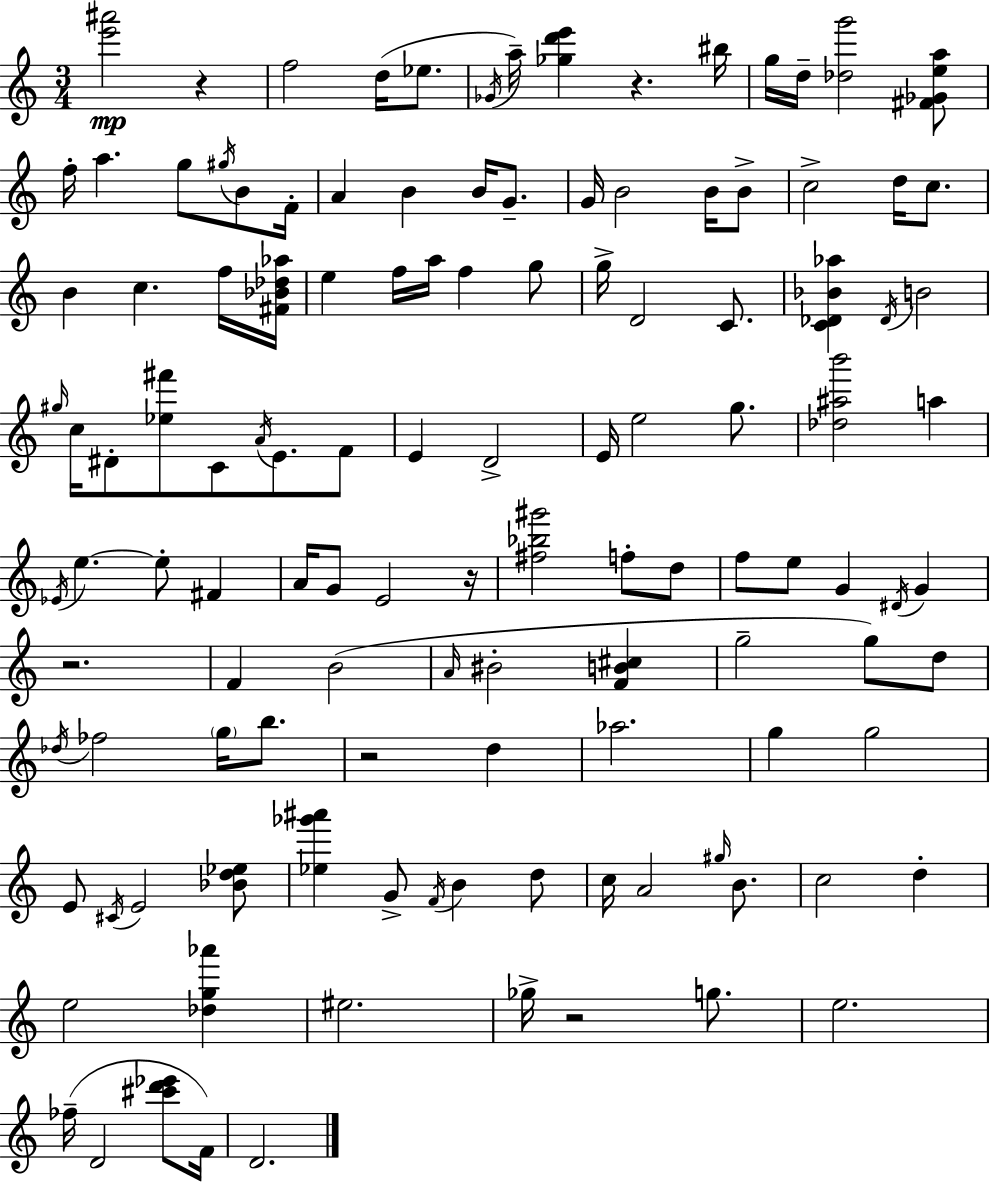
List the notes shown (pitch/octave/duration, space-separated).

[E6,A#6]/h R/q F5/h D5/s Eb5/e. {Gb4/s} A5/s [Gb5,D6,E6]/q R/q. B#5/s G5/s D5/s [Db5,G6]/h [F#4,Gb4,E5,A5]/e F5/s A5/q. G5/e {G#5/s} B4/e F4/s A4/q B4/q B4/s G4/e. G4/s B4/h B4/s B4/e C5/h D5/s C5/e. B4/q C5/q. F5/s [F#4,Bb4,Db5,Ab5]/s E5/q F5/s A5/s F5/q G5/e G5/s D4/h C4/e. [C4,Db4,Bb4,Ab5]/q {Db4/s} B4/h {G#5/s} C5/s D#4/e [Eb5,F#6]/e C4/e {A4/s} E4/e. F4/e E4/q D4/h E4/s E5/h G5/e. [Db5,A#5,B6]/h A5/q {Eb4/s} E5/q. E5/e F#4/q A4/s G4/e E4/h R/s [F#5,Bb5,G#6]/h F5/e D5/e F5/e E5/e G4/q {D#4/s} G4/q R/h. F4/q B4/h {A4/s} B#4/h [F4,B4,C#5]/q G5/h G5/e D5/e {Db5/s} Fb5/h G5/s B5/e. R/h D5/q Ab5/h. G5/q G5/h E4/e {C#4/s} E4/h [Bb4,D5,Eb5]/e [Eb5,Gb6,A#6]/q G4/e {F4/s} B4/q D5/e C5/s A4/h {G#5/s} B4/e. C5/h D5/q E5/h [Db5,G5,Ab6]/q E#5/h. Gb5/s R/h G5/e. E5/h. Fb5/s D4/h [C#6,D6,Eb6]/e F4/s D4/h.